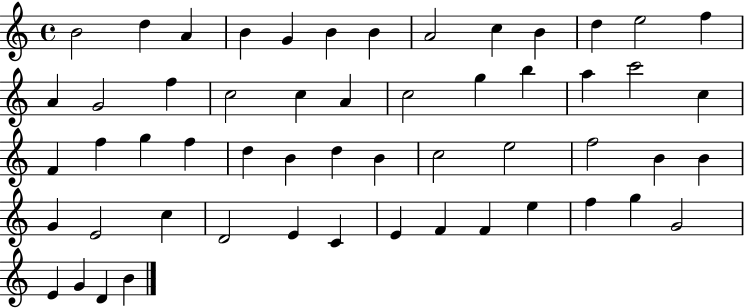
B4/h D5/q A4/q B4/q G4/q B4/q B4/q A4/h C5/q B4/q D5/q E5/h F5/q A4/q G4/h F5/q C5/h C5/q A4/q C5/h G5/q B5/q A5/q C6/h C5/q F4/q F5/q G5/q F5/q D5/q B4/q D5/q B4/q C5/h E5/h F5/h B4/q B4/q G4/q E4/h C5/q D4/h E4/q C4/q E4/q F4/q F4/q E5/q F5/q G5/q G4/h E4/q G4/q D4/q B4/q